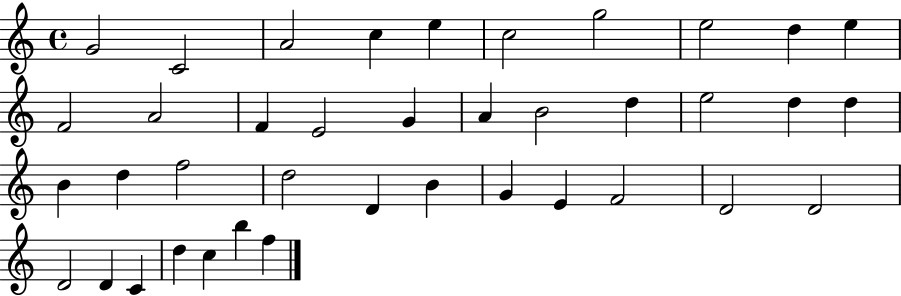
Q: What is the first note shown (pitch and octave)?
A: G4